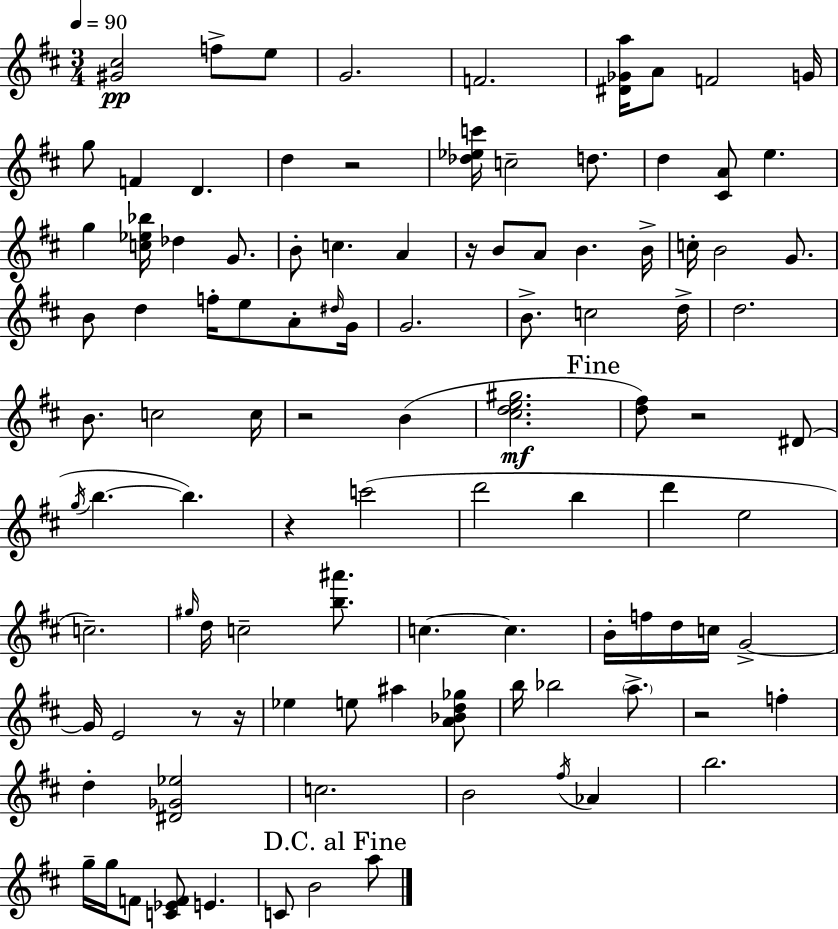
[G#4,C#5]/h F5/e E5/e G4/h. F4/h. [D#4,Gb4,A5]/s A4/e F4/h G4/s G5/e F4/q D4/q. D5/q R/h [Db5,Eb5,C6]/s C5/h D5/e. D5/q [C#4,A4]/e E5/q. G5/q [C5,Eb5,Bb5]/s Db5/q G4/e. B4/e C5/q. A4/q R/s B4/e A4/e B4/q. B4/s C5/s B4/h G4/e. B4/e D5/q F5/s E5/e A4/e {D#5/s} G4/s G4/h. B4/e. C5/h D5/s D5/h. B4/e. C5/h C5/s R/h B4/q [C#5,D5,E5,G#5]/h. [D5,F#5]/e R/h D#4/e {G5/s} B5/q. B5/q. R/q C6/h D6/h B5/q D6/q E5/h C5/h. {G#5/s} D5/s C5/h [B5,A#6]/e. C5/q. C5/q. B4/s F5/s D5/s C5/s G4/h G4/s E4/h R/e R/s Eb5/q E5/e A#5/q [A4,Bb4,D5,Gb5]/e B5/s Bb5/h A5/e. R/h F5/q D5/q [D#4,Gb4,Eb5]/h C5/h. B4/h {F#5/s} Ab4/q B5/h. G5/s G5/s F4/e [C4,Eb4,F4]/e E4/q. C4/e B4/h A5/e